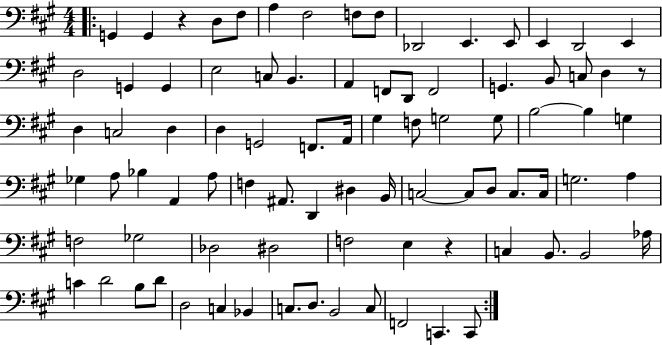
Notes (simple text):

G2/q G2/q R/q D3/e F#3/e A3/q F#3/h F3/e F3/e Db2/h E2/q. E2/e E2/q D2/h E2/q D3/h G2/q G2/q E3/h C3/e B2/q. A2/q F2/e D2/e F2/h G2/q. B2/e C3/e D3/q R/e D3/q C3/h D3/q D3/q G2/h F2/e. A2/s G#3/q F3/e G3/h G3/e B3/h B3/q G3/q Gb3/q A3/e Bb3/q A2/q A3/e F3/q A#2/e. D2/q D#3/q B2/s C3/h C3/e D3/e C3/e. C3/s G3/h. A3/q F3/h Gb3/h Db3/h D#3/h F3/h E3/q R/q C3/q B2/e. B2/h Ab3/s C4/q D4/h B3/e D4/e D3/h C3/q Bb2/q C3/e. D3/e. B2/h C3/e F2/h C2/q. C2/e